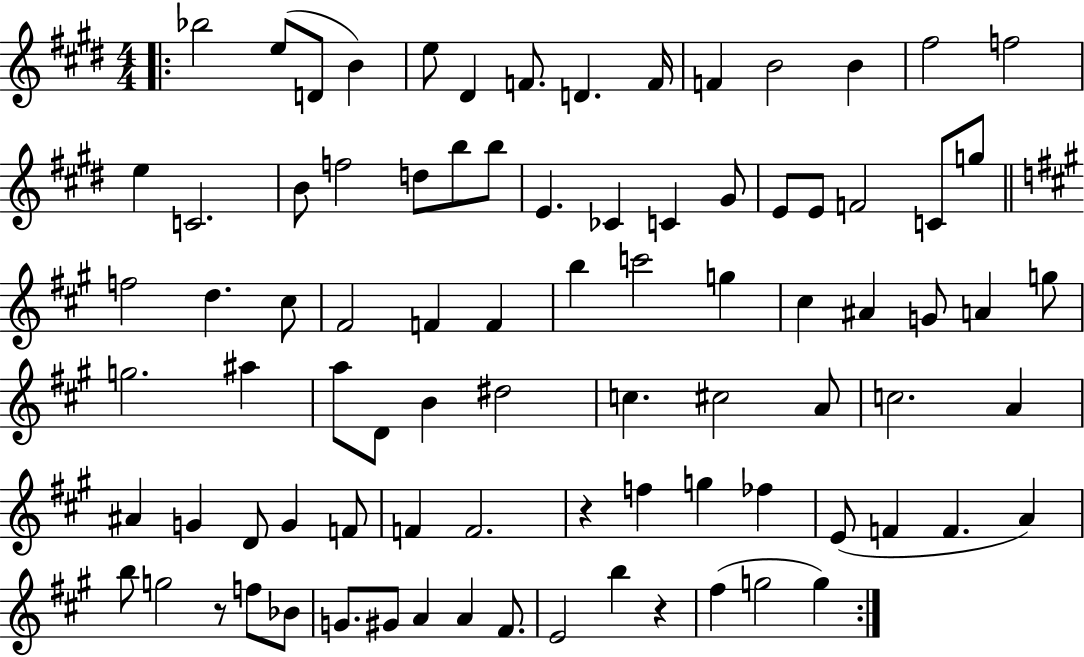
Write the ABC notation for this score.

X:1
T:
M:4/4
L:1/8
K:E
|: _b4 (e =D =B2) | e D2 =F3/2 =D3 =F/2 | =F2 B4 B2 | f4 =f4 |
e2 =C6 | B =f4 =d b b | E3 _C2 =C2 G | E E =F4 =C =g ||
K:A
=f4 d3 c | F4 =F2 =F2 | b2 =c'4 =g2 | c2 ^A2 =G =A2 =g |
=g6 ^a2 | a D B2 ^d4 | =c3 ^c4 A | =c6 A2 |
^A2 =G2 D =G2 =F | =F2 =F6 | z2 =f2 =g2 _f2 | (E =F2 =F3 A2) |
b =g4 z =f _B | =G3/2 ^G A2 A2 F3/2 | E4 b2 z2 | (f2 =g4 =g2) :|